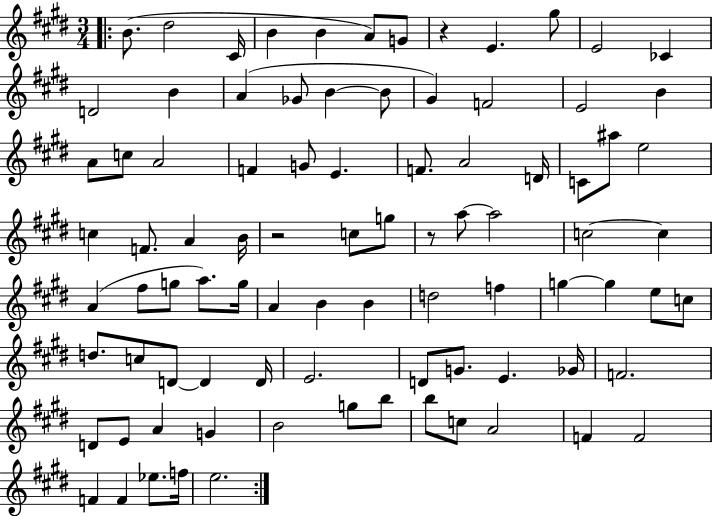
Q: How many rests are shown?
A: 3